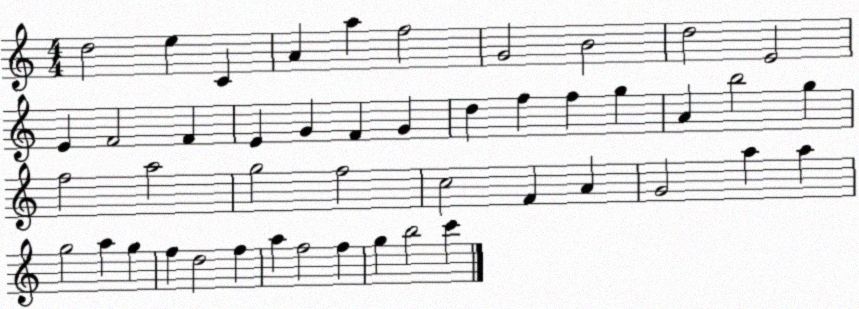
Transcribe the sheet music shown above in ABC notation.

X:1
T:
M:4/4
L:1/8
K:C
d4 e2 C2 | A2 a2 f4 | G4 B4 | d4 E4 |
E2 F4 F2 | E2 G2 F2 G2 | d2 f2 f2 g2 | A2 b4 g2 |
f4 a4 | g4 f4 | c4 F2 A2 | G4 a2 a2 |
g4 a2 g2 | f2 d4 f2 | a2 f4 f2 | g2 b4 c'2 |]